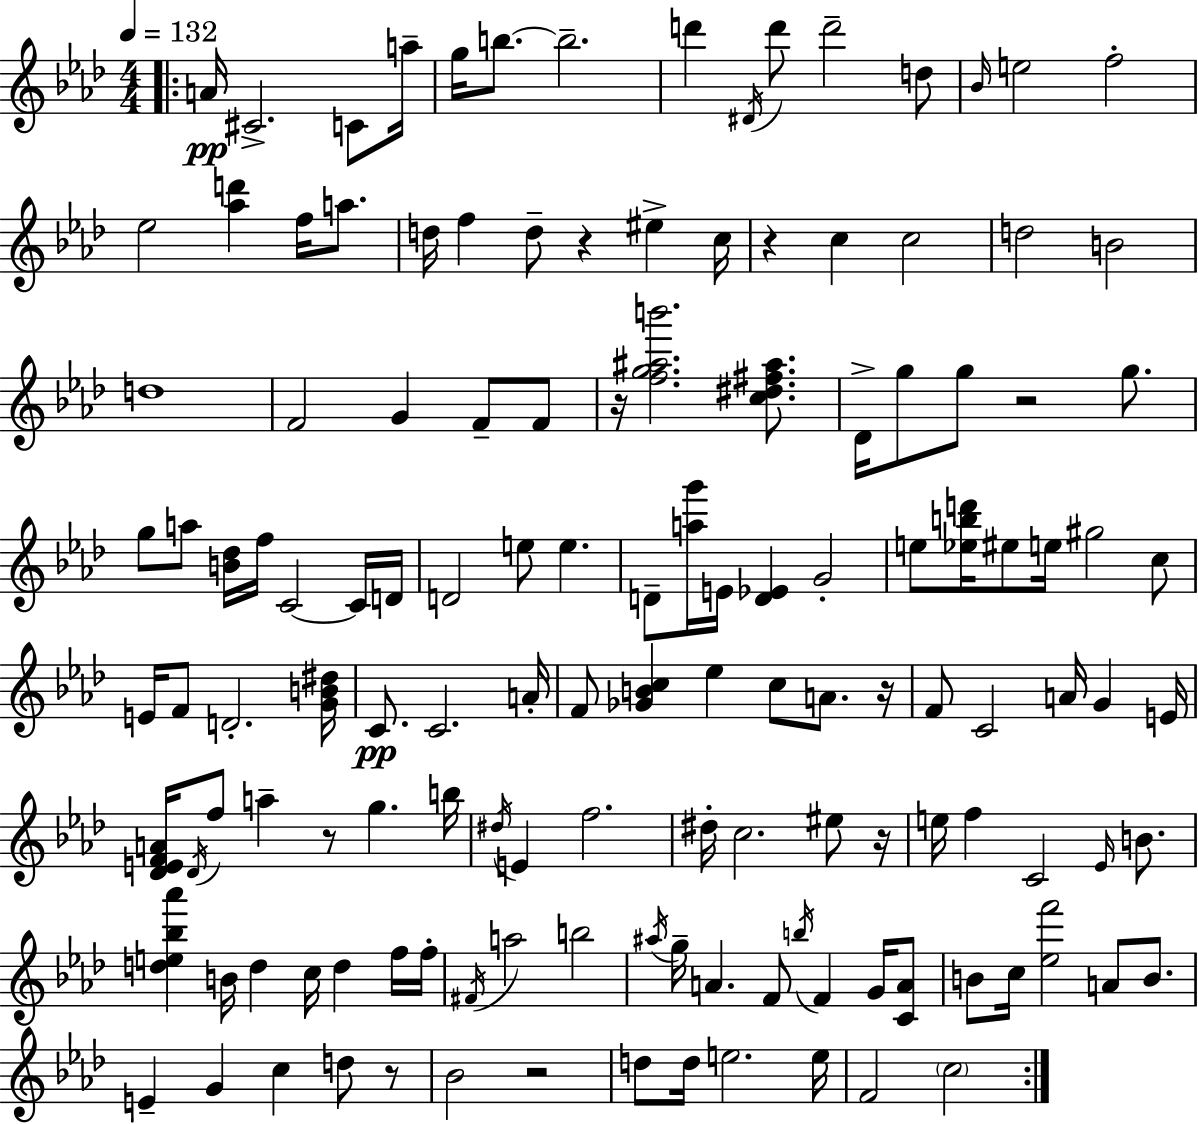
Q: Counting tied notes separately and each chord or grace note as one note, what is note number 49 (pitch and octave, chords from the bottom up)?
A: E5